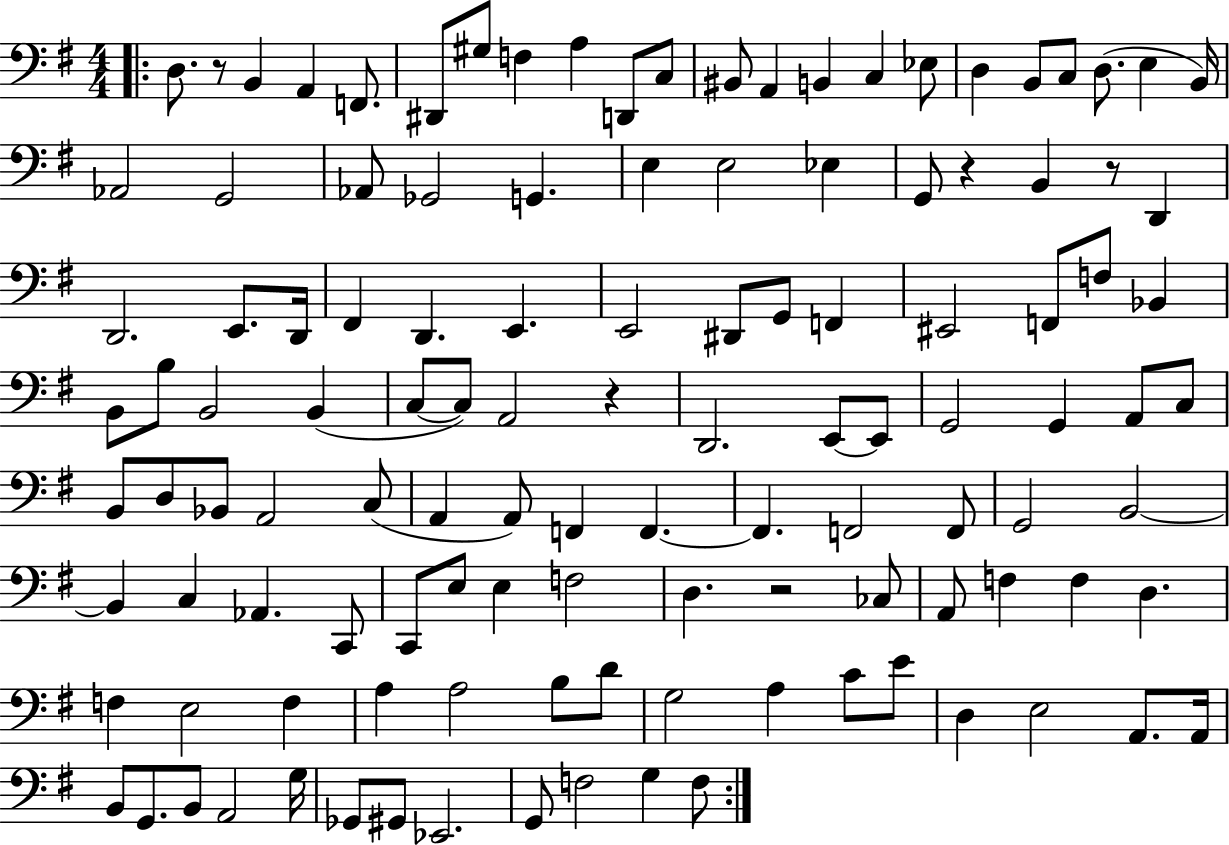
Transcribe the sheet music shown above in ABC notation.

X:1
T:
M:4/4
L:1/8
K:G clef=bass
|: D,3/2 z B,,2 A,,2 =F,,3/2 | ^D,, ^G, =F,2 A,2 =D,, C, | ^B,, A,,2 =B,,2 C,2 _E, | D,2 B,, C, (D,3/2 E,2 B,,/2) |
_A,,4 G,,4 | _A,, _G,,4 =G,,3 | E,2 E,4 _E,2 | G,, z2 B,,2 z D,,2 |
D,,6 E,,3/2 D,,/2 | F,,2 D,,3 E,,3 | E,,4 ^D,, G,, =F,,2 | ^E,,4 =F,, =F, _B,,2 |
B,, B, B,,4 (B,,2 | C,- C,) A,,4 z2 | D,,6 E,,- E,, | G,,4 G,,2 A,, C, |
B,, D, _B,, A,,4 (C, | A,,2 A,,) =F,,2 =F,,3- | =F,,3 =F,,4 =F,, | G,,4 B,,4- |
B,,2 C,2 _A,,3 C,, | C,, E, E,2 =F,4 | D,3 z4 _C, | A,, =F,2 =F,2 D,3 |
=F,2 E,4 =F,2 | A,2 A,4 B, D | G,4 A,2 C E | D,2 E,4 A,,3/2 A,,/2 |
B,, G,,3/2 B,, A,,4 G,/2 | _G,, ^G,, _E,,6 | G,, =F,4 G,2 =F, :|